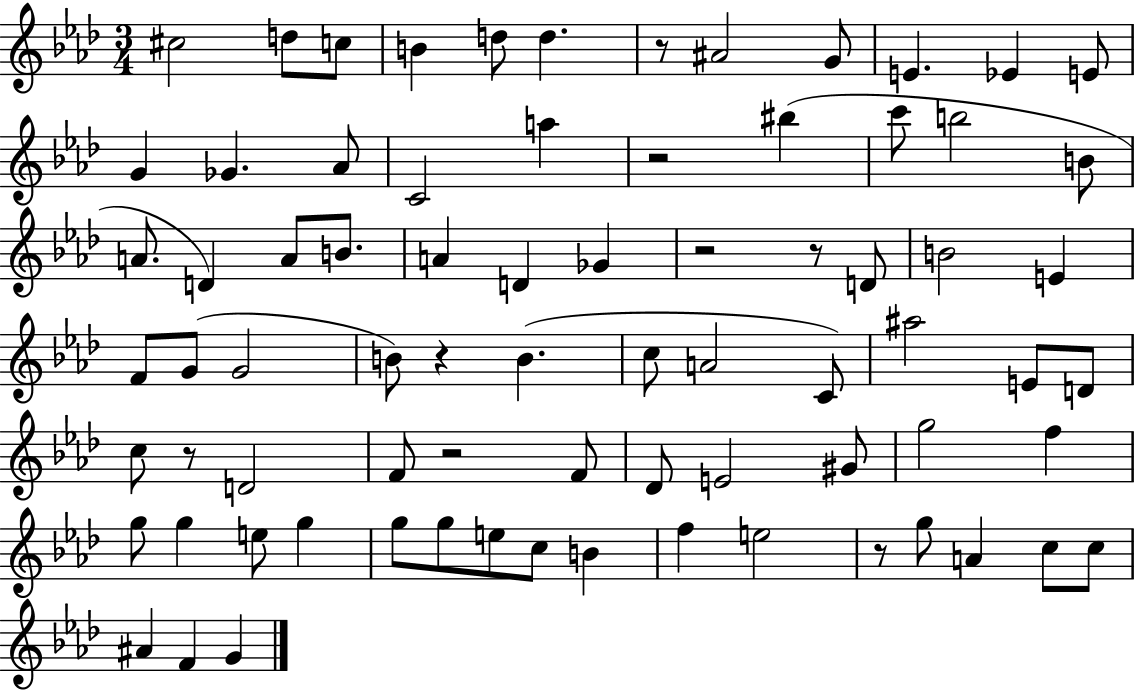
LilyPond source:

{
  \clef treble
  \numericTimeSignature
  \time 3/4
  \key aes \major
  cis''2 d''8 c''8 | b'4 d''8 d''4. | r8 ais'2 g'8 | e'4. ees'4 e'8 | \break g'4 ges'4. aes'8 | c'2 a''4 | r2 bis''4( | c'''8 b''2 b'8 | \break a'8. d'4) a'8 b'8. | a'4 d'4 ges'4 | r2 r8 d'8 | b'2 e'4 | \break f'8 g'8( g'2 | b'8) r4 b'4.( | c''8 a'2 c'8) | ais''2 e'8 d'8 | \break c''8 r8 d'2 | f'8 r2 f'8 | des'8 e'2 gis'8 | g''2 f''4 | \break g''8 g''4 e''8 g''4 | g''8 g''8 e''8 c''8 b'4 | f''4 e''2 | r8 g''8 a'4 c''8 c''8 | \break ais'4 f'4 g'4 | \bar "|."
}